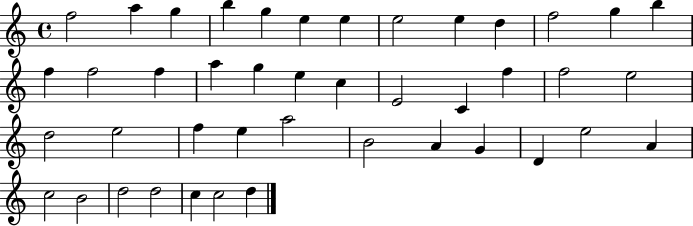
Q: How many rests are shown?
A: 0